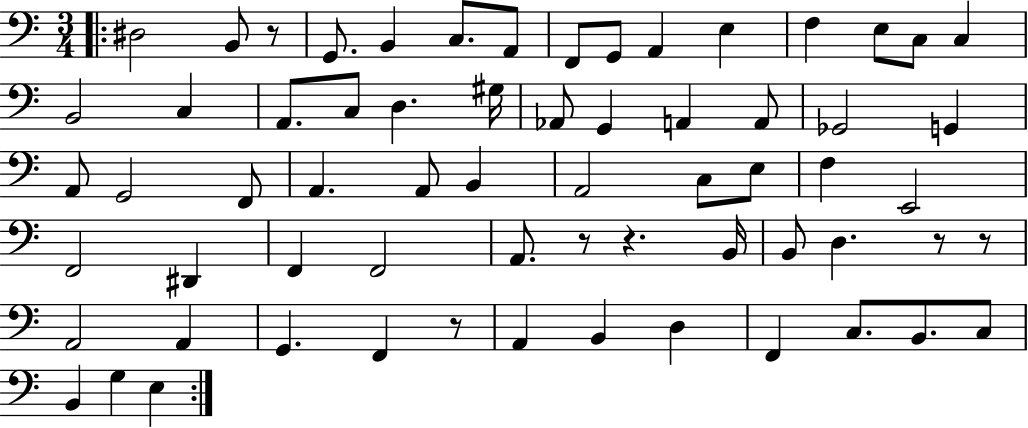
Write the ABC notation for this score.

X:1
T:
M:3/4
L:1/8
K:C clef=bass
|: ^D,4 B,, z | G,,3/2 B,,2 C,3/2 A,, | F,, G,, A,,2 E,2 | F,2 E, C, C,2 |
B,,4 C,2 | A,,3/2 C, D,3 ^G,/2 | _A,, G,,2 =A,,2 =A,, | _G,,4 =G,,2 |
A,, G,,4 F,, | A,,3 A,, B,,2 | A,,4 C, E, | F,2 E,,4 |
F,,4 ^D,,2 | F,,2 F,,4 | A,,3/2 z z3 B,,/2 | B,, D,3 z z |
A,,4 A,,2 | G,,3 F,,2 z | A,,2 B,,2 D,2 | F,,2 C,3/2 B,,3/2 C, |
B,,2 G,2 E,2 :|